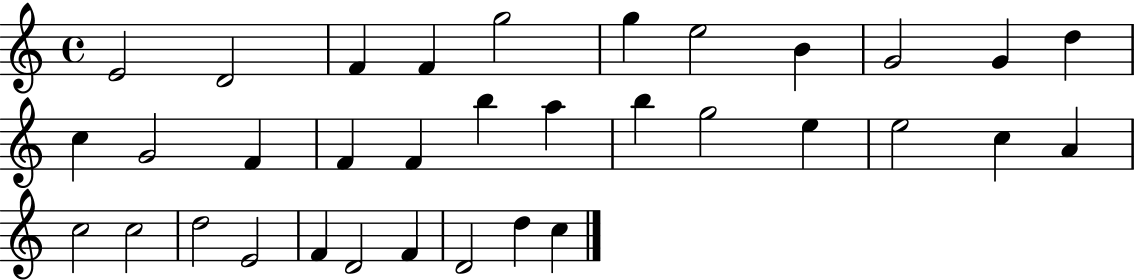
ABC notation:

X:1
T:
M:C
L:1/8
K:C
E4 D4 | F2 F2 g4 | g2 e4 B2 | G4 G2 d2 |
c2 G4 F2 | F2 F2 b2 a2 | b2 g4 e2 | e4 c2 A2 |
c4 c4 | d4 E4 | F2 D4 F2 | D4 d2 c2 |]